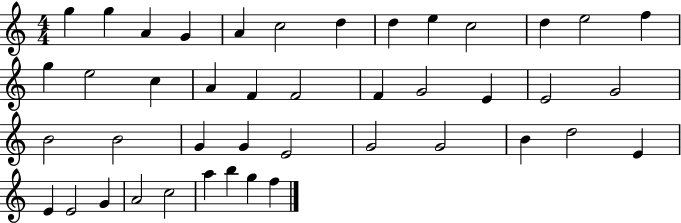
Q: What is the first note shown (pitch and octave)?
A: G5